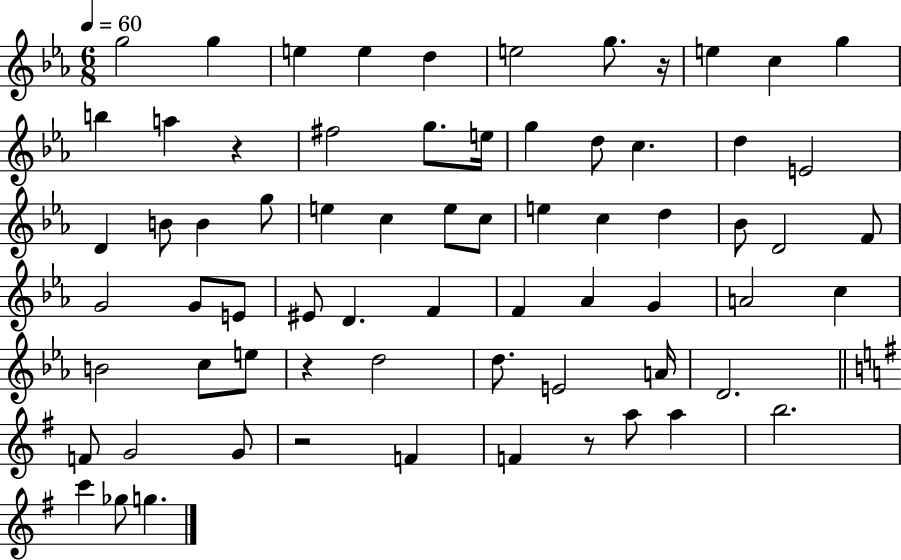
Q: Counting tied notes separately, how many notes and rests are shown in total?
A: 69